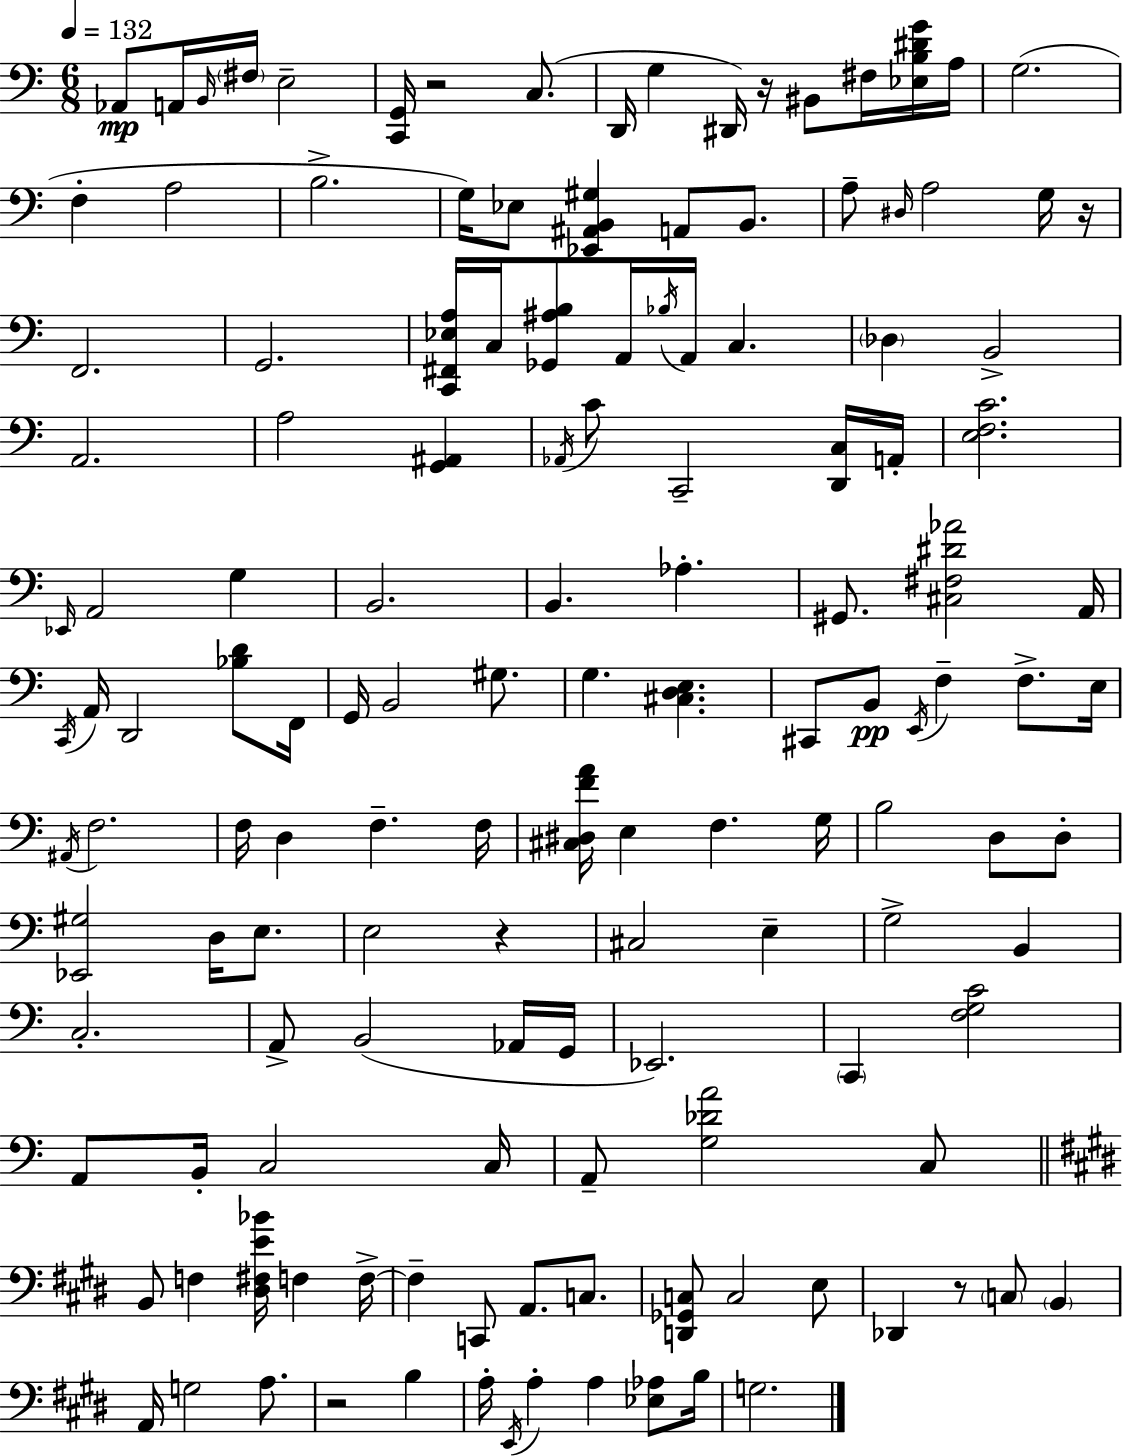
X:1
T:
M:6/8
L:1/8
Q:1/4=132
K:Am clef=bass
!mp!_A,, =A,,/2 {B,,/2} ^F,/2 !tenuto!E,4 | [C,,G,,]/2 z4 (C,3/2 | D,,/2 G,2 ^D,,/2) z/2 ^B,, ^F,/2 [_E,=B,^DG]/2 A,/2 | (G,6 |
.F,2 A,4 | !accent!B,6 | G,/2) _E, [_E,,^A,,B,,^G,]2 =A,, B,,3/2 | !tenuto!A, {^D,/2} A,4 G,/2 z/2 |
F,,6 | G,,6 | [C,,^F,,_E,A,]/2 C,/2 [_G,,^A,B,] =A,,/2 {/_B,/2} =A,,/2 C,3 | _D,2 !accent!B,,4 |
A,,6 | A,4 [G,,^A,,]2 | {/_A,,/2} C !tenuto!C,,4 [D,,C,]/2 .=A,,/2 | [E,F,C]6 |
{_E,,/2} A,,4 G,2 | B,,6 | B,,3 ._A,3 | ^G,,3/2 [^C,^F,^D_A]4 =A,,/2 |
{/C,,/2} A,,/2 D,,4 [_B,D] F,,/2 | G,,/2 B,,4 ^G,3/2 | G,3 [^C,D,E,]3 | ^C,, !pp!B,, {/E,,/2} !tenuto!F,2 !accent!F,3/2 E,/2 |
{/^A,,/2} F,6 | F,/2 D,2 !tenuto!F,3 F,/2 | [^C,^D,FA]/2 E,2 F,3 G,/2 | B,4 D, .D, |
[_E,,^G,]4 D,/2 =E,3/2 | E,4 z2 | ^C,4 !tenuto!E,2 | !accent!G,4 B,,2 |
.C,6 | !accent!A,, (B,,4 _A,,/2 G,,/2 | _E,,6) | C,,2 [F,G,C]4 |
A,, .B,,/2 C,4 C,/2 | !tenuto!A,, [G,_DA]4 C, ||
K:E clef=bass
B,, =F,2 [D,^F,E_B]/2 =F,2 !accent!=F,/2- | !tenuto!=F,2 =C,, A,,3/2 =C,3/2 | [=D,,_G,,=C,] =C,4 E, | _D,,2 z =C, B,,2 |
A,,/2 =G,4 A,3/2 | z4 B,2 | .A,/2 {/E,,/2} .A,2 A,2 [_E,_A,] B,/2 | =G,6 |]